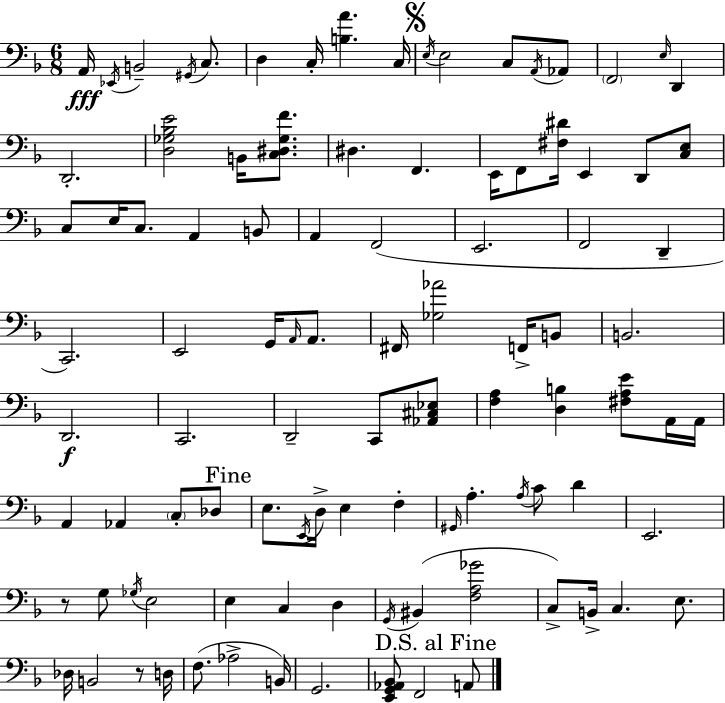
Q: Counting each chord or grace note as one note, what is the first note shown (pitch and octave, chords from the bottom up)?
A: A2